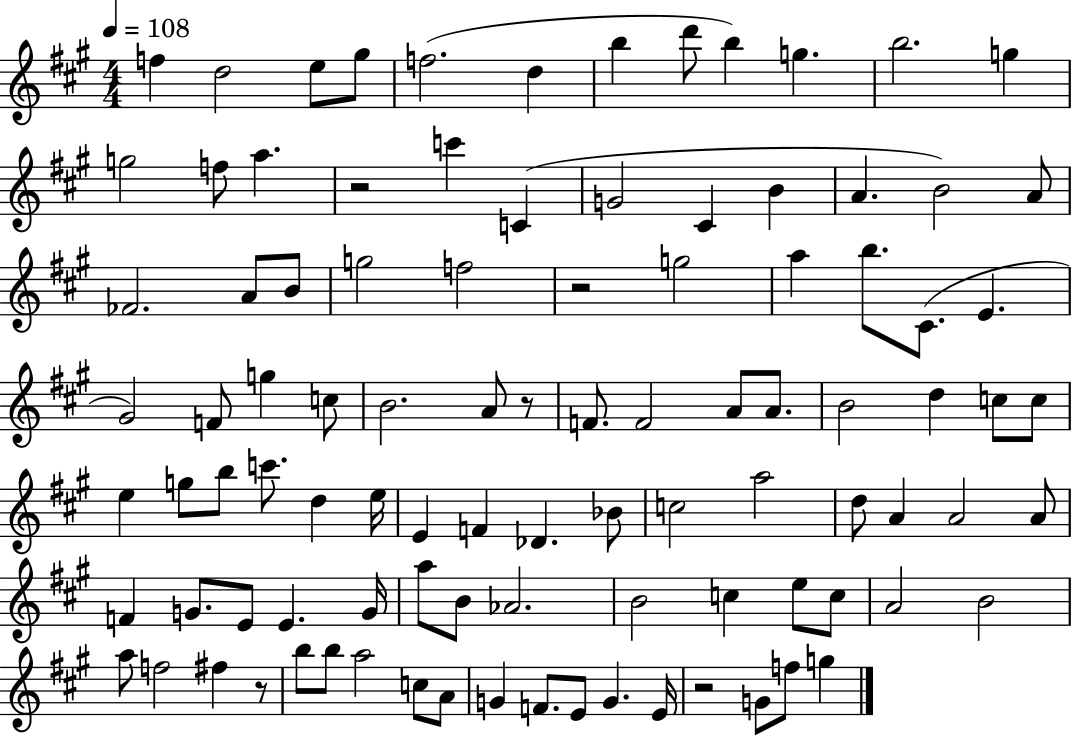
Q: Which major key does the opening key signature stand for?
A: A major